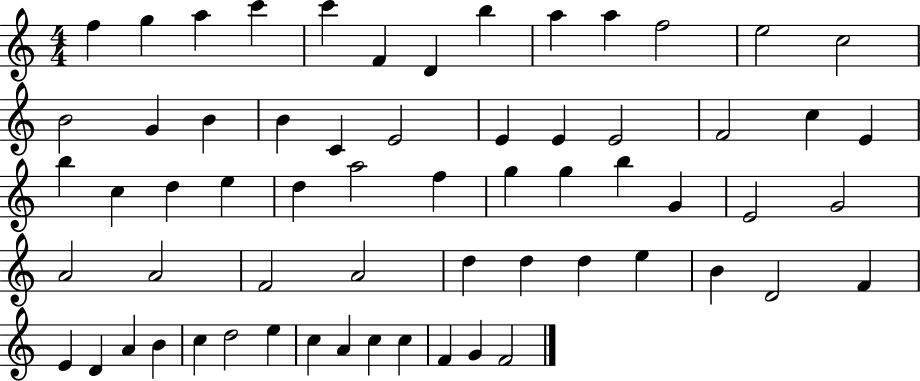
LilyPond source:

{
  \clef treble
  \numericTimeSignature
  \time 4/4
  \key c \major
  f''4 g''4 a''4 c'''4 | c'''4 f'4 d'4 b''4 | a''4 a''4 f''2 | e''2 c''2 | \break b'2 g'4 b'4 | b'4 c'4 e'2 | e'4 e'4 e'2 | f'2 c''4 e'4 | \break b''4 c''4 d''4 e''4 | d''4 a''2 f''4 | g''4 g''4 b''4 g'4 | e'2 g'2 | \break a'2 a'2 | f'2 a'2 | d''4 d''4 d''4 e''4 | b'4 d'2 f'4 | \break e'4 d'4 a'4 b'4 | c''4 d''2 e''4 | c''4 a'4 c''4 c''4 | f'4 g'4 f'2 | \break \bar "|."
}